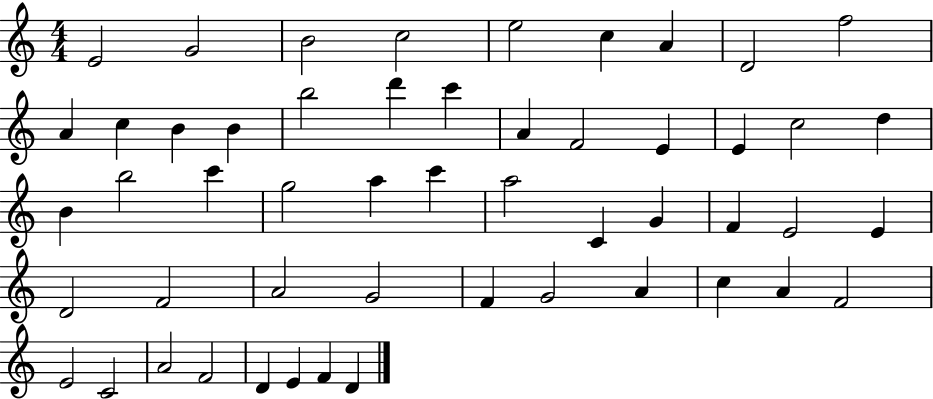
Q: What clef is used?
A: treble